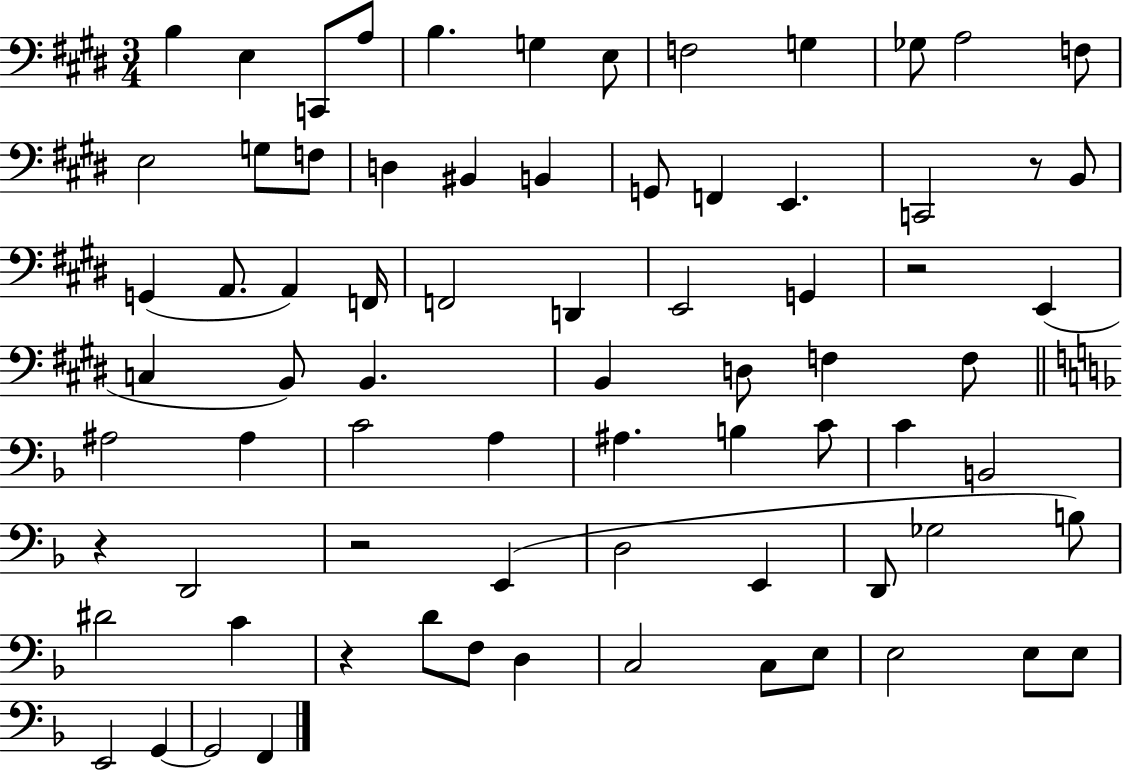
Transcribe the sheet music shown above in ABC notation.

X:1
T:
M:3/4
L:1/8
K:E clef=bass
B,2 E,2 =C,, A, | B,3 =G,2 E, | =F,4 =G,2 | _G, A,4 =F, |
E,4 =G, =F, | =D,2 ^B,,2 =B,,2 | =G,, =F,,2 E,,3 | =C,,4 z B,, |
(=G,,2 A,,3/2 A,,2) =F,,/2 | =F,,4 =D,,2 | E,,4 =G,,2 | z4 (E,,2 |
=C,2 B,,) B,,3 | B,,2 =D, =F,2 =F, ||
K:F clef=bass
^A,4 ^A,2 | C4 A,2 | ^A,3 =B,2 C | C2 =B,,4 |
z2 D,,4 | z4 (E,,2 | D,4 E,,2 | D,, _G,4 =B,) |
^D4 C2 | z2 D F, D,2 | C,4 C, E, | E,4 E, E, |
E,,4 G,,2- | G,,4 F,,2 |]